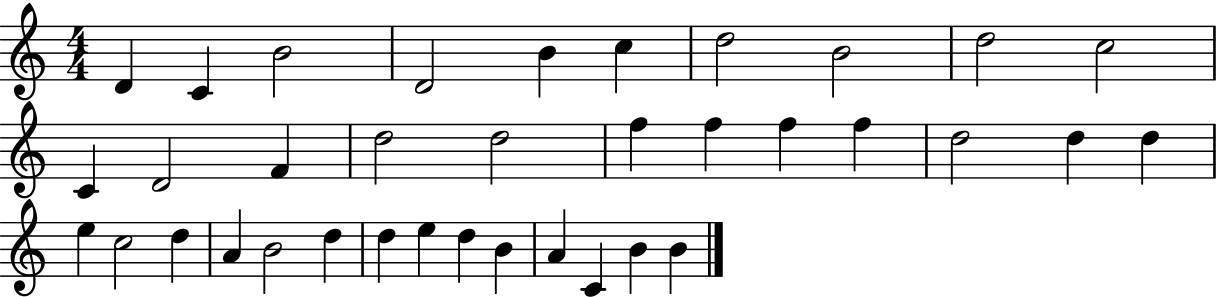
D4/q C4/q B4/h D4/h B4/q C5/q D5/h B4/h D5/h C5/h C4/q D4/h F4/q D5/h D5/h F5/q F5/q F5/q F5/q D5/h D5/q D5/q E5/q C5/h D5/q A4/q B4/h D5/q D5/q E5/q D5/q B4/q A4/q C4/q B4/q B4/q